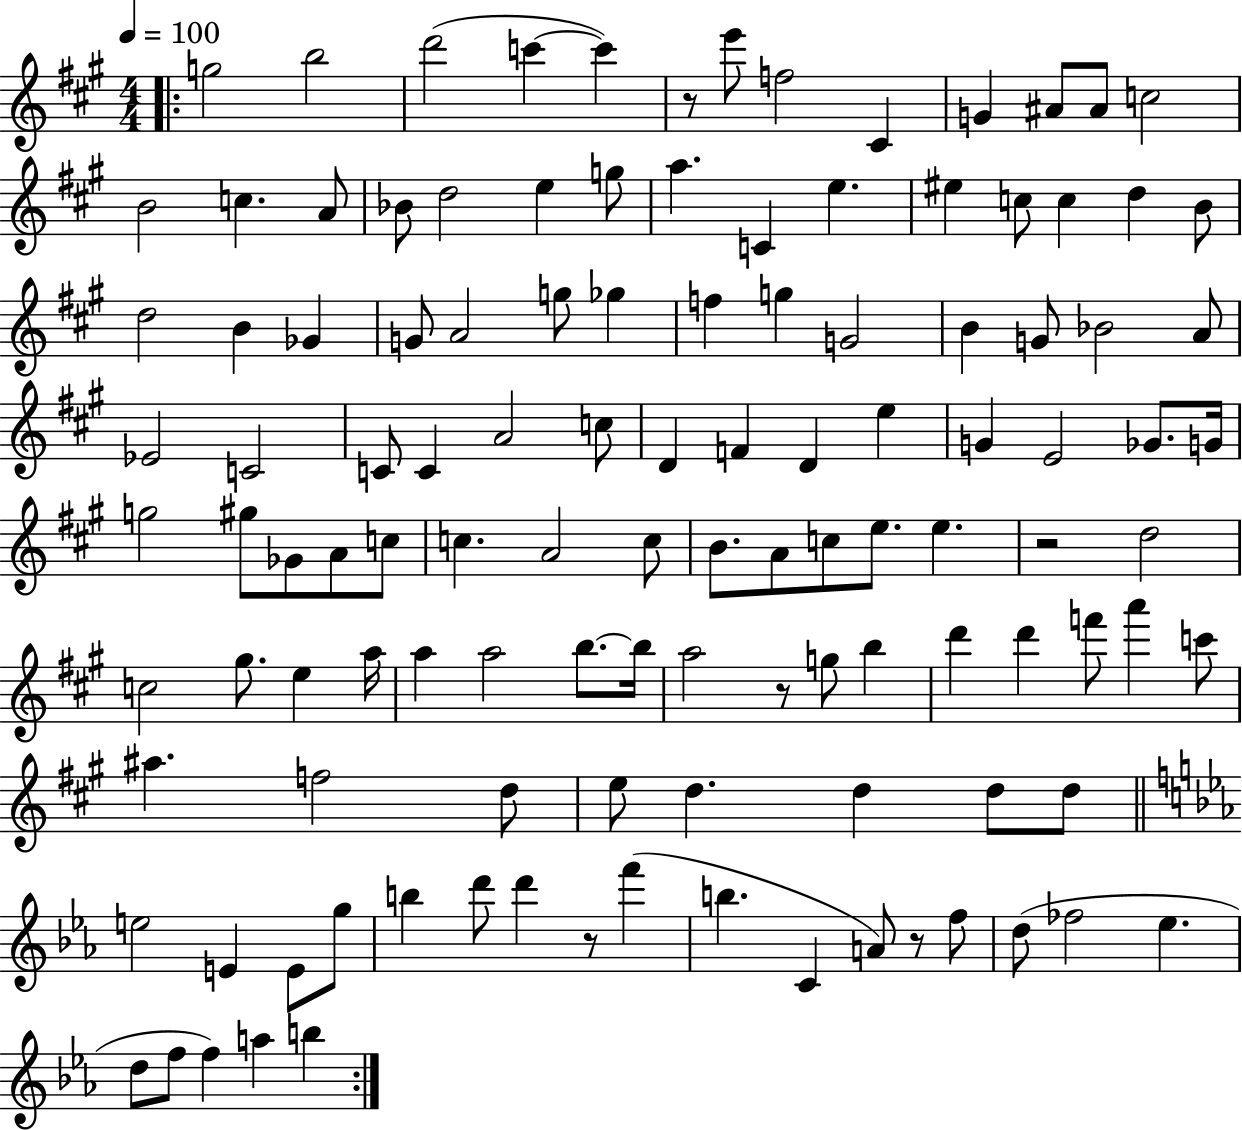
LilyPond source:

{
  \clef treble
  \numericTimeSignature
  \time 4/4
  \key a \major
  \tempo 4 = 100
  \repeat volta 2 { \bar ".|:" g''2 b''2 | d'''2( c'''4~ c'''4) | r8 e'''8 f''2 cis'4 | g'4 ais'8 ais'8 c''2 | \break b'2 c''4. a'8 | bes'8 d''2 e''4 g''8 | a''4. c'4 e''4. | eis''4 c''8 c''4 d''4 b'8 | \break d''2 b'4 ges'4 | g'8 a'2 g''8 ges''4 | f''4 g''4 g'2 | b'4 g'8 bes'2 a'8 | \break ees'2 c'2 | c'8 c'4 a'2 c''8 | d'4 f'4 d'4 e''4 | g'4 e'2 ges'8. g'16 | \break g''2 gis''8 ges'8 a'8 c''8 | c''4. a'2 c''8 | b'8. a'8 c''8 e''8. e''4. | r2 d''2 | \break c''2 gis''8. e''4 a''16 | a''4 a''2 b''8.~ b''16 | a''2 r8 g''8 b''4 | d'''4 d'''4 f'''8 a'''4 c'''8 | \break ais''4. f''2 d''8 | e''8 d''4. d''4 d''8 d''8 | \bar "||" \break \key ees \major e''2 e'4 e'8 g''8 | b''4 d'''8 d'''4 r8 f'''4( | b''4. c'4 a'8) r8 f''8 | d''8( fes''2 ees''4. | \break d''8 f''8 f''4) a''4 b''4 | }
}